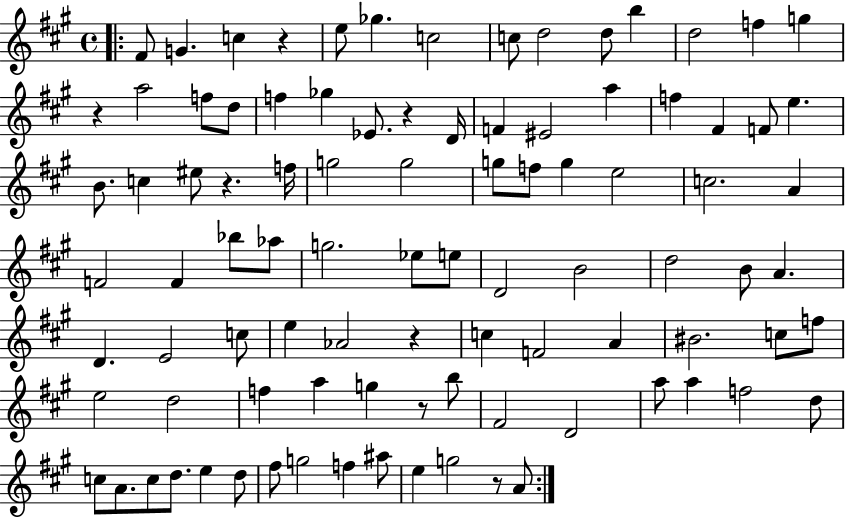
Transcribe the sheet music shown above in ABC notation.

X:1
T:
M:C
L:1/8
K:A
|: F =G3 =c2 z2 | e _g3 =c4 | =c d4 d b2 | d4 =f2 =g2 |
z2 a4 =f d | =f2 _g2 _E3/2 z2 D/2 | =F2 ^E4 a2 | =f2 ^F2 =F e3 |
B3/2 =c2 ^e z3 =f/2 | =g4 =g4 | =g =f =g2 e4 | =c6 A2 |
=F4 =F2 _b _a | =g6 _e =e | D4 B4 | d4 B A3 |
D3 E4 =c | e2 _A4 z2 | =c2 =F4 A2 | ^B6 =c =f |
e4 d4 | =f2 a2 =g2 z b | F4 D4 | a a2 =f4 d |
=c A3/2 =c d3/2 e2 d | f =g4 =f2 ^a | e2 =g4 z A :|